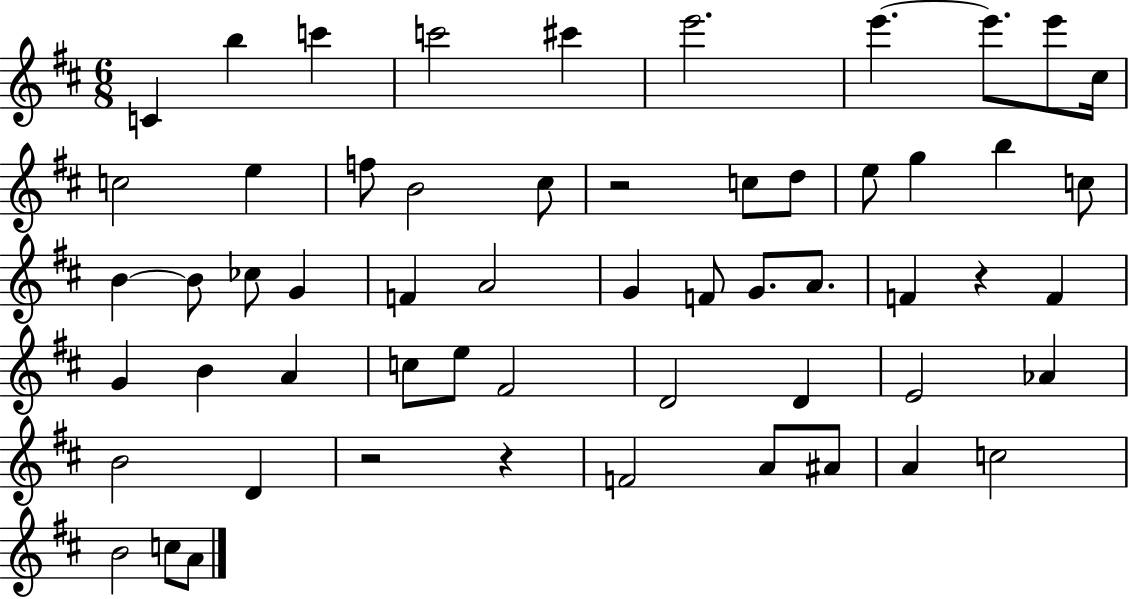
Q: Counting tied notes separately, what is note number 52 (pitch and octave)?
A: C5